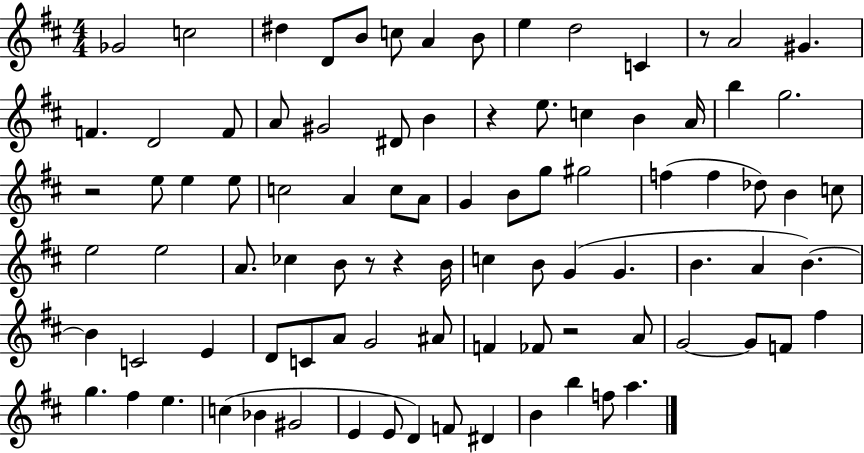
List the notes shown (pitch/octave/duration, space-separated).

Gb4/h C5/h D#5/q D4/e B4/e C5/e A4/q B4/e E5/q D5/h C4/q R/e A4/h G#4/q. F4/q. D4/h F4/e A4/e G#4/h D#4/e B4/q R/q E5/e. C5/q B4/q A4/s B5/q G5/h. R/h E5/e E5/q E5/e C5/h A4/q C5/e A4/e G4/q B4/e G5/e G#5/h F5/q F5/q Db5/e B4/q C5/e E5/h E5/h A4/e. Cb5/q B4/e R/e R/q B4/s C5/q B4/e G4/q G4/q. B4/q. A4/q B4/q. B4/q C4/h E4/q D4/e C4/e A4/e G4/h A#4/e F4/q Fb4/e R/h A4/e G4/h G4/e F4/e F#5/q G5/q. F#5/q E5/q. C5/q Bb4/q G#4/h E4/q E4/e D4/q F4/e D#4/q B4/q B5/q F5/e A5/q.